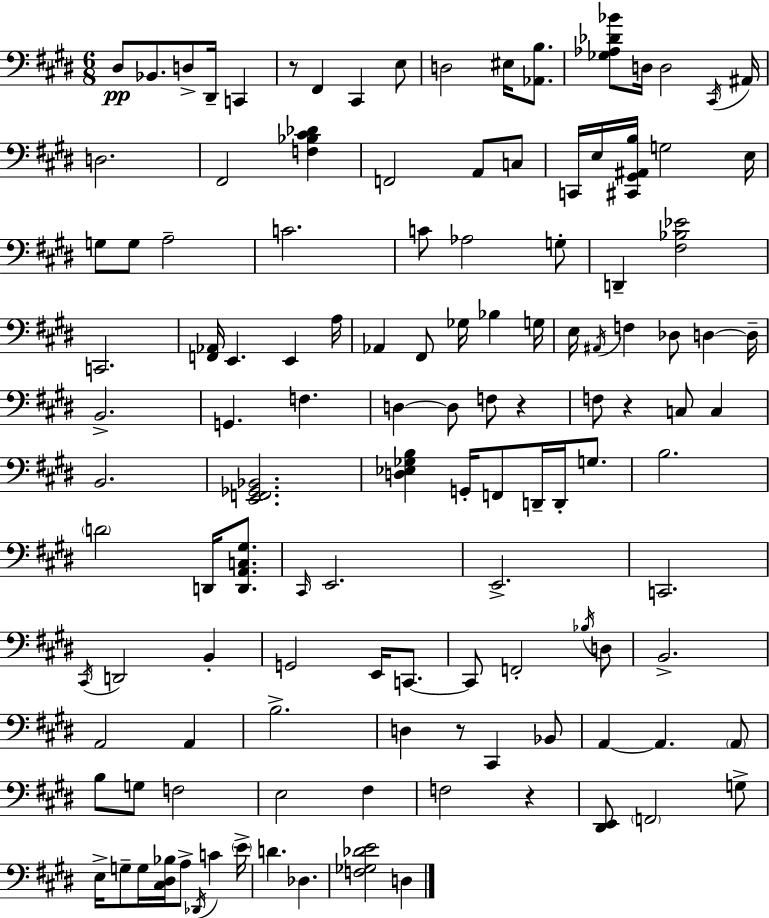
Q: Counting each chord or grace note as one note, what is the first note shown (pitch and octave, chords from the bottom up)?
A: D#3